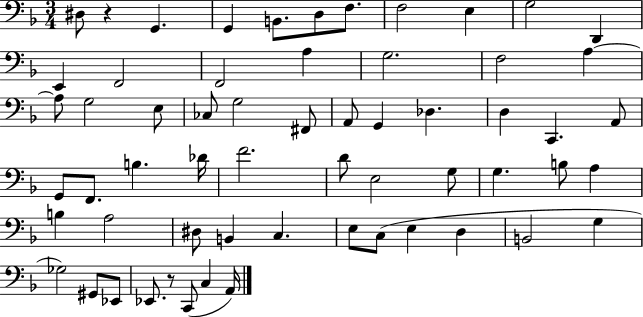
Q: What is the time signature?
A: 3/4